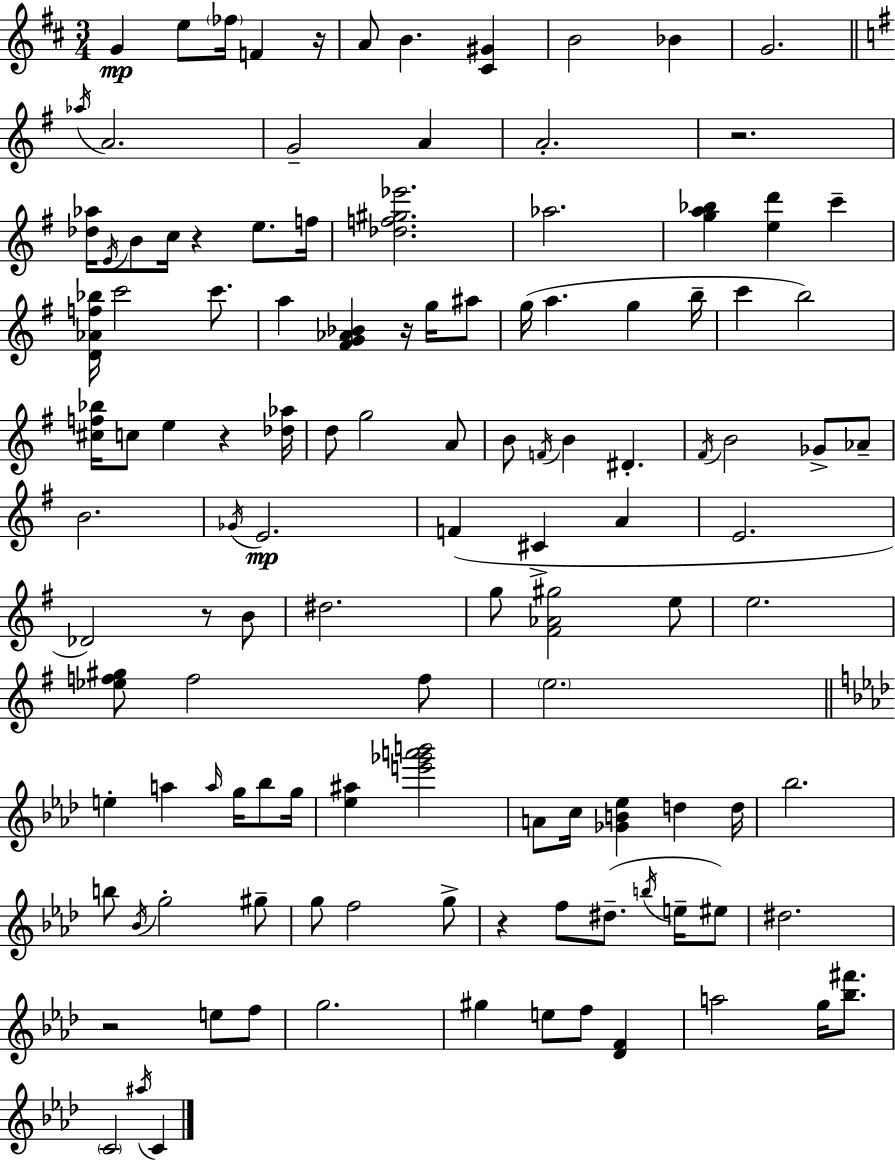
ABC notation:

X:1
T:
M:3/4
L:1/8
K:D
!mp!G2 e _f/2 =F2 z/2 | A B3 [C^G]2 | B4 _B2 | G6 ||
K:G
{/_a/2} =A6 | !tenuto!G4 A2 | .A6 | z6 |
[_d_a]/2 {/E/2} B c/2 z2 e3/2 =f/2 | [_d=f^g_e']6 | _a6 | [ga_b]2 [ed']2 !tenuto!c'2 |
[D_A=f_b]/2 c'4 c'3/2 | a2 [FG_A_B]2 z/2 g/2 ^a | (g/2 a3 g2 !tenuto!b/2 | c'2 b4) |
[^c=f_b]/2 =c e2 z2 [_d_a]/2 | d g4 A | B {/=F/2} B2 .^D3 | {/F/2} B4 !accent!_G !tenuto!_A |
B6 | {/_G/2} !mp!E6 | (=F2 !accent!^C2 A2 | E6 |
_D4) z B | ^d6 | g [F_A^g]4 e | e6 |
[_e=f^g] =f4 =f | e6 ||
K:Fm
.=e2 =a2 {=a/2} g/2 b g/2 | [e^a]2 [=e'_g'=a'=b']4 | =A c/2 [_G=Be]2 =d2 =d/2 | b6 |
=b {/_B/2} .g4 !tenuto!^g | g f4 !accent!g | z2 f (!tenuto!^d3/2 {/=b/2} !tenuto!=e/2 ^e) | ^d6 |
z4 =e f | g6 | ^g2 =e f [DF]2 | =a4 g/2 [b^f']3/2 |
C4 {/^a/2} C2 |]